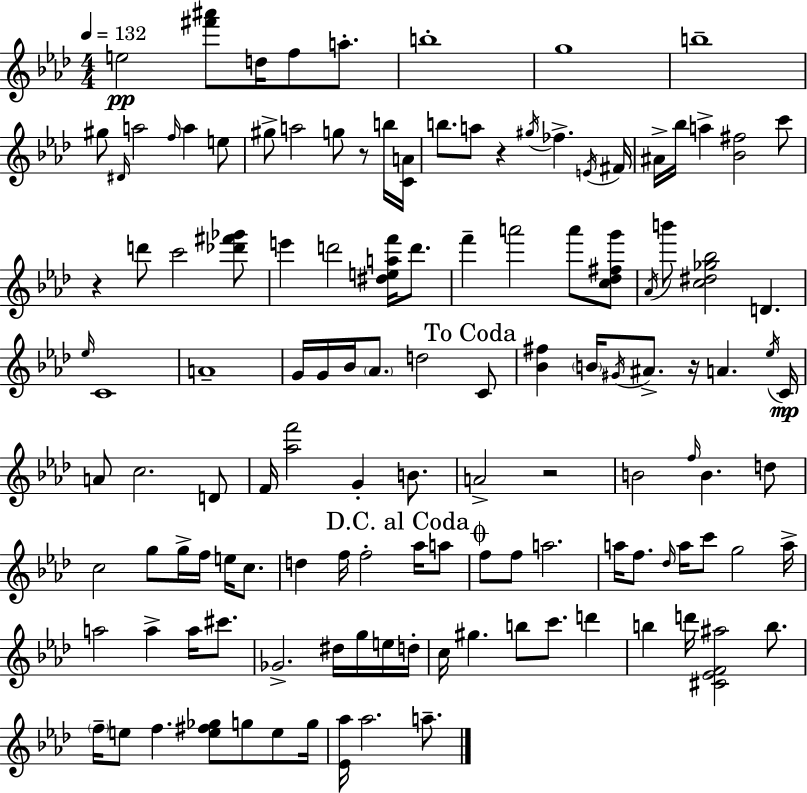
E5/h [F#6,A#6]/e D5/s F5/e A5/e. B5/w G5/w B5/w G#5/e {D#4/s} A5/h {F5/s} A5/q E5/e G#5/e A5/h G5/e R/e B5/s [C4,A4]/s B5/e. A5/e R/q {G#5/s} Fb5/q. {E4/s} F#4/s A#4/s Bb5/s A5/q [Bb4,F#5]/h C6/e R/q D6/e C6/h [Db6,F#6,Gb6]/e E6/q D6/h [D#5,E5,A5,F6]/s D6/e. F6/q A6/h A6/e [C5,Db5,F#5,G6]/e {Ab4/s} B6/e [C5,D#5,Gb5,Bb5]/h D4/q. {Eb5/s} C4/w A4/w G4/s G4/s Bb4/s Ab4/e. D5/h C4/e [Bb4,F#5]/q B4/s {G#4/s} A#4/e. R/s A4/q. {Eb5/s} C4/s A4/e C5/h. D4/e F4/s [Ab5,F6]/h G4/q B4/e. A4/h R/h B4/h {F5/s} B4/q. D5/e C5/h G5/e G5/s F5/s E5/s C5/e. D5/q F5/s F5/h Ab5/s A5/e F5/e F5/e A5/h. A5/s F5/e. {Db5/s} A5/s C6/e G5/h A5/s A5/h A5/q A5/s C#6/e. Gb4/h. D#5/s G5/s E5/s D5/s C5/s G#5/q. B5/e C6/e. D6/q B5/q D6/s [C#4,Eb4,F4,A#5]/h B5/e. F5/s E5/e F5/q. [E5,F#5,Gb5]/e G5/e E5/e G5/s [Eb4,Ab5]/s Ab5/h. A5/e.